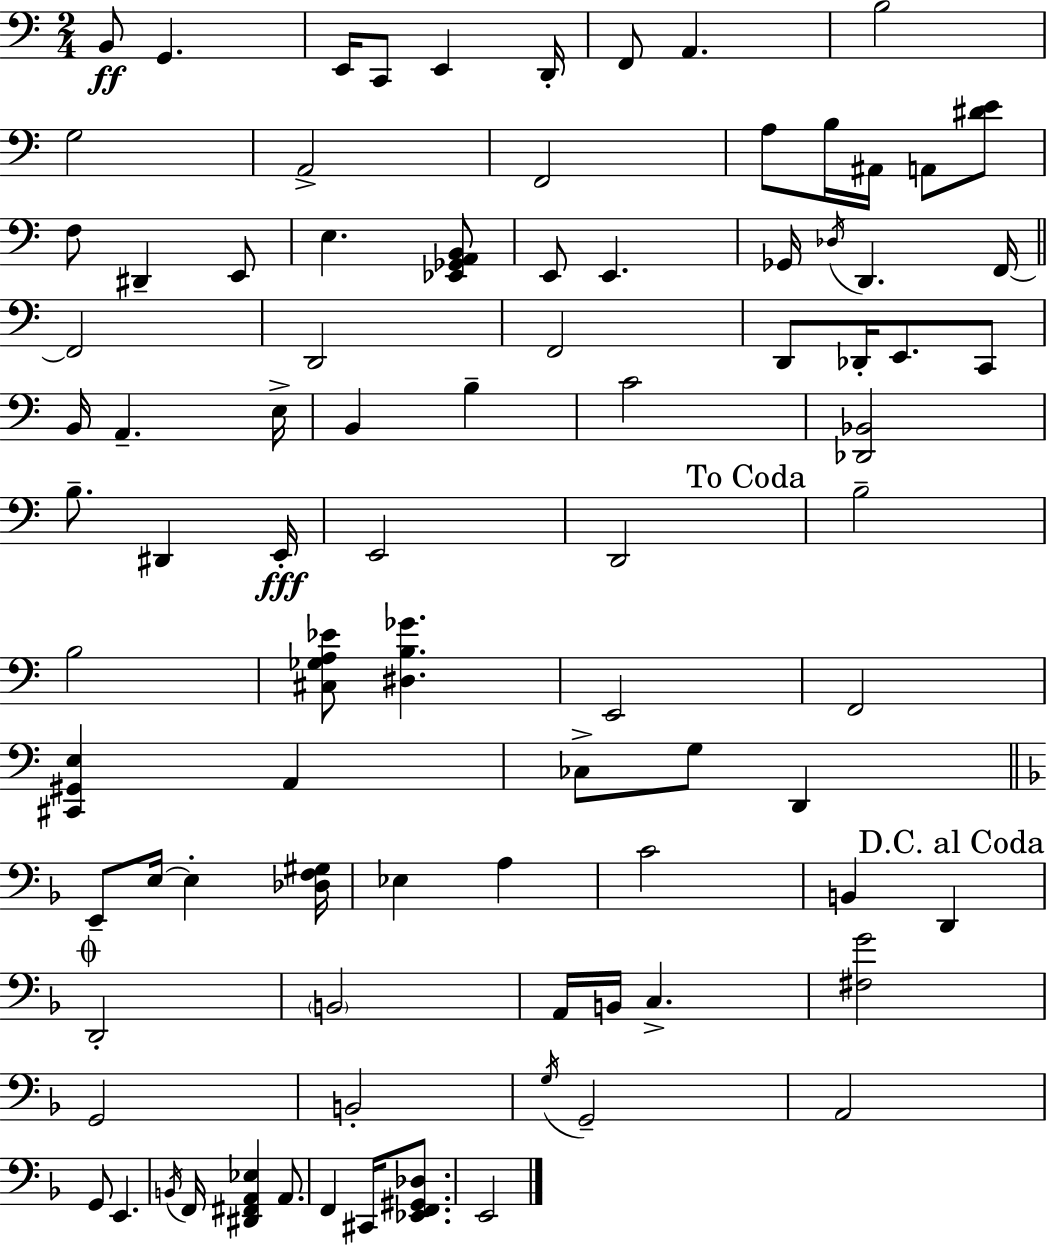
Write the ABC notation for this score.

X:1
T:
M:2/4
L:1/8
K:C clef=bass
!ff!B,, G,,3 | E,,/2 C,, E,,2 .D,,/2 | F,, A,,3 | B,4 |
G,4 | !accent!A,,4 | F,,4 | A, B,/2 ^A,,/2 =A,, [^DE] |
F, !tenuto!^D,,2 E,, | E,3 [_E,,_G,,A,,B,,] | E,, E,,3 | _G,,/2 {/_D,/2} =D,,3 F,,/2- ||
K:Am clef=bass
F,,4 | D,,4 | F,,4 | D,, ._D,,/2 E,,3/2 C,, |
B,,/2 !tenuto!A,,3 !accent!E,/2 | B,,2 !tenuto!B,2 | C4 | [_D,,_B,,]4 |
!tenuto!B,3/2 ^D,,2 !fff!.E,,/2 | E,,4 | D,,4 "^To Coda"| !tenuto!B,4 |
B,4 | [^C,_G,A,_E] [^D,B,_G]3 | E,,4 | F,,4 |
[^C,,^G,,E,]2 A,,2 | !accent!_C, G, D,,2 ||
K:Dm clef=bass
!tenuto!E,, E,/2- .E,2 [_D,F,^G,]/2 | _E,2 A,2 | C4 | =B,,2 D,,2 "^D.C. al Coda"|
!coda!.D,,4 | =B,,4 | A,,/2 =B,,/2 !accent!C,3 | [^F,G]4 |
G,,4 | .=B,,4 | {/G,/2} !tenuto!G,,4 | A,,4 |
G,, E,,3 | {/=B,,/2} F,,/2 [^D,,^F,,A,,_E,]2 A,,3/2 | F,,2 ^C,,/2 [_E,,F,,^G,,_D,]3/2 | E,,4 |]